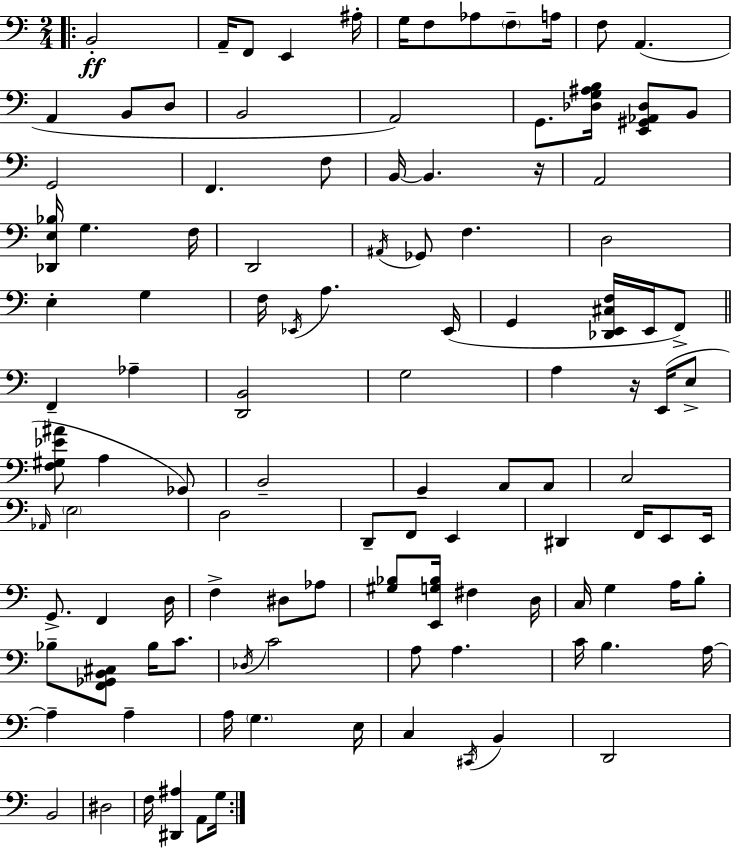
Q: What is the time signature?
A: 2/4